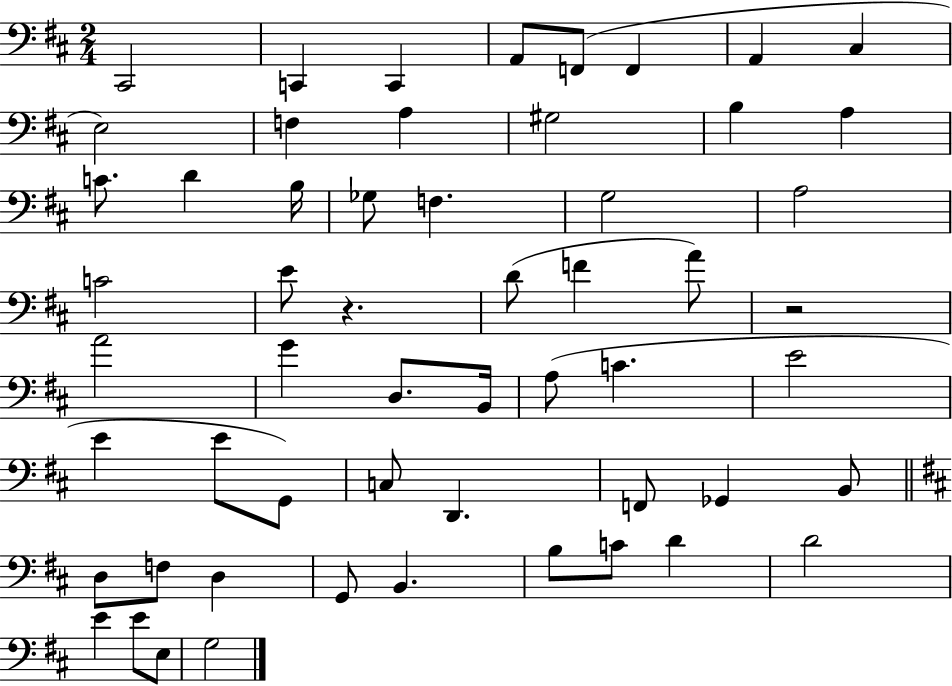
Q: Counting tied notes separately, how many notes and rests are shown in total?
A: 56